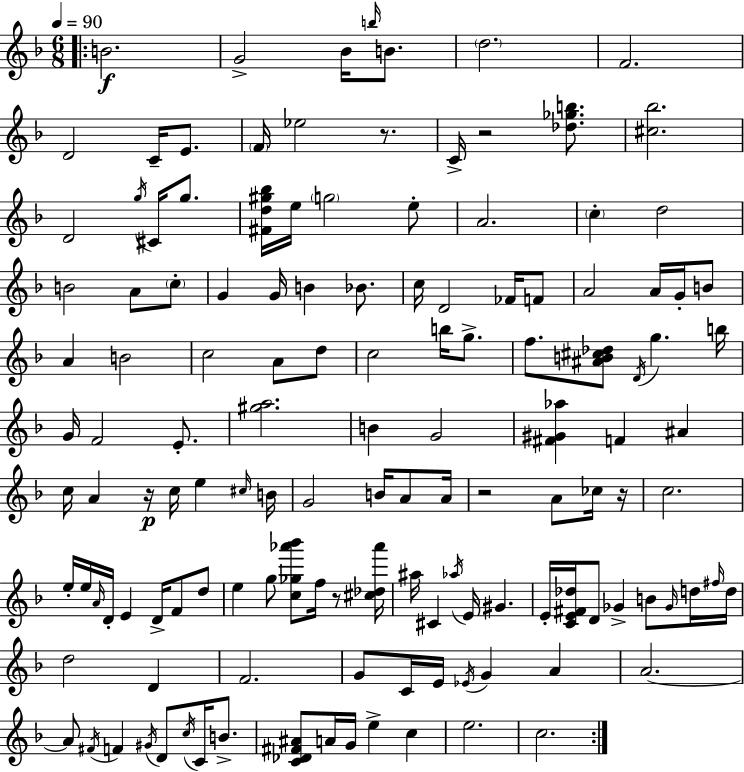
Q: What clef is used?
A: treble